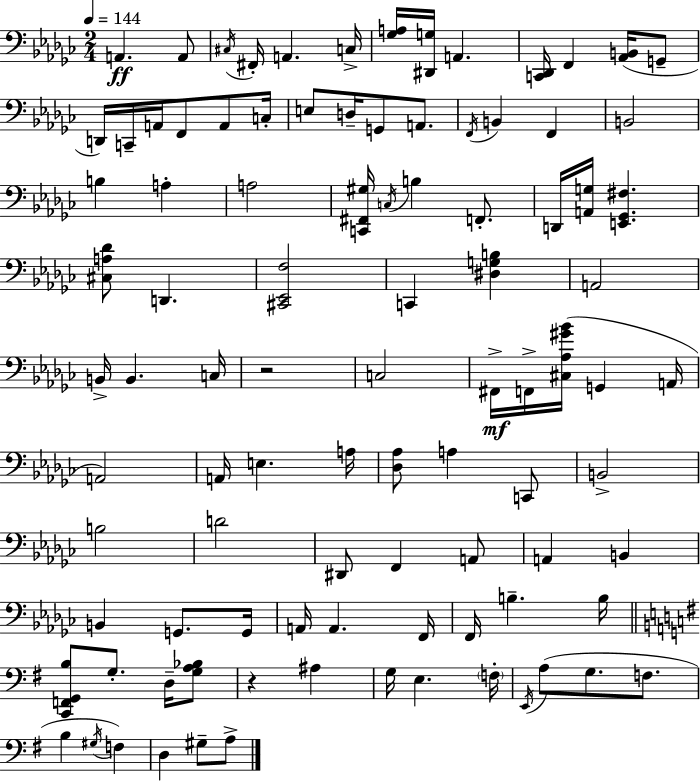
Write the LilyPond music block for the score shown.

{
  \clef bass
  \numericTimeSignature
  \time 2/4
  \key ees \minor
  \tempo 4 = 144
  a,4.\ff a,8 | \acciaccatura { cis16 } fis,16-. a,4. c16-> | <ges a>16 <dis, g>16 a,4. | <c, des,>16 f,4 <aes, b,>16( g,8-- | \break d,16) c,16-- a,16 f,8 a,8 c16-. | e8 d16-- g,8 a,8. | \acciaccatura { f,16 } b,4 f,4 | b,2 | \break b4 a4-. | a2 | <c, fis, gis>16 \acciaccatura { c16 } b4 f,8.-. | d,16 <a, g>16 <e, ges, fis>4. | \break <cis a des'>8 d,4. | <cis, ees, f>2 | c,4 <dis g b>4 | a,2 | \break b,16-> b,4. c16 | r2 | c2 | fis,16->\mf f,16-> <cis aes gis' bes'>16( g,4 a,16 | \break a,2) | a,16 e4. a16 | <des aes>8 a4 c,8 | b,2-> | \break b2 | d'2 | dis,8 f,4 a,8 | a,4 b,4 | \break b,4 g,8. g,16 | a,16 a,4. f,16 | f,16 b4.-- b16 | \bar "||" \break \key g \major <c, f, g, b>8 g8.-. d16-- <g a bes>8 | r4 ais4 | g16 e4. \parenthesize f16-. | \acciaccatura { e,16 } a8( g8. f8. | \break b4 \acciaccatura { gis16 }) f4 | d4 gis8-- a8-> | \bar "|."
}